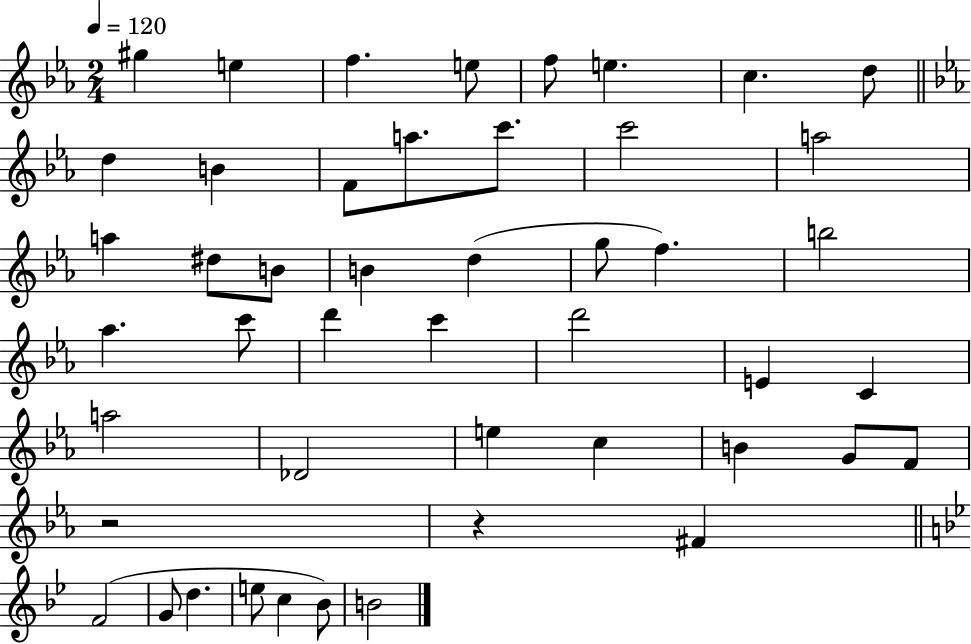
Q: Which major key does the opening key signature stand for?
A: Eb major